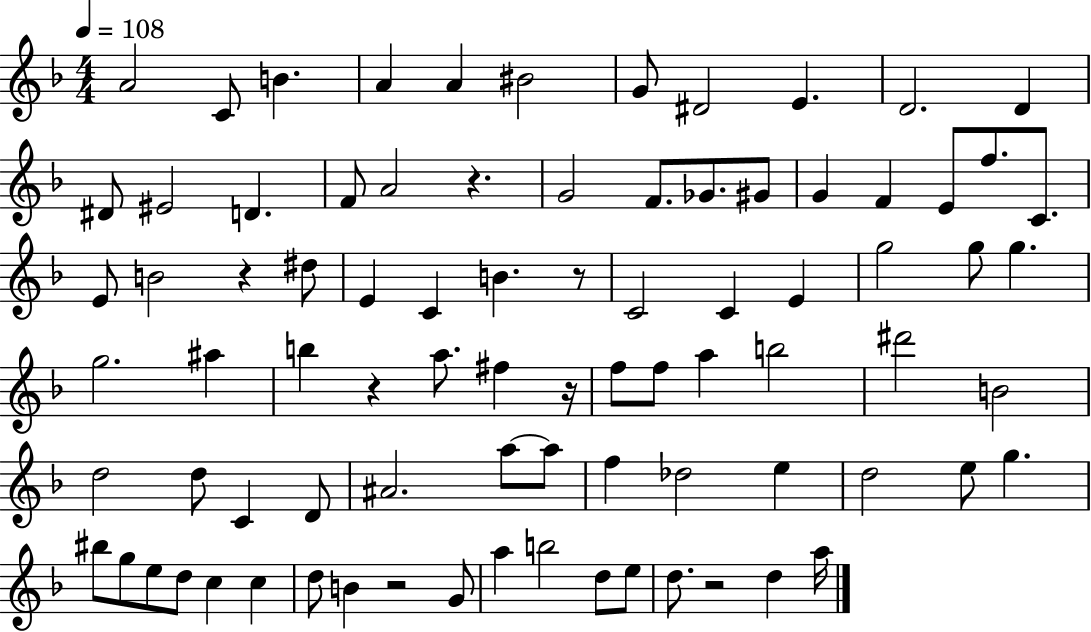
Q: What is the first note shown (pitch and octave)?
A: A4